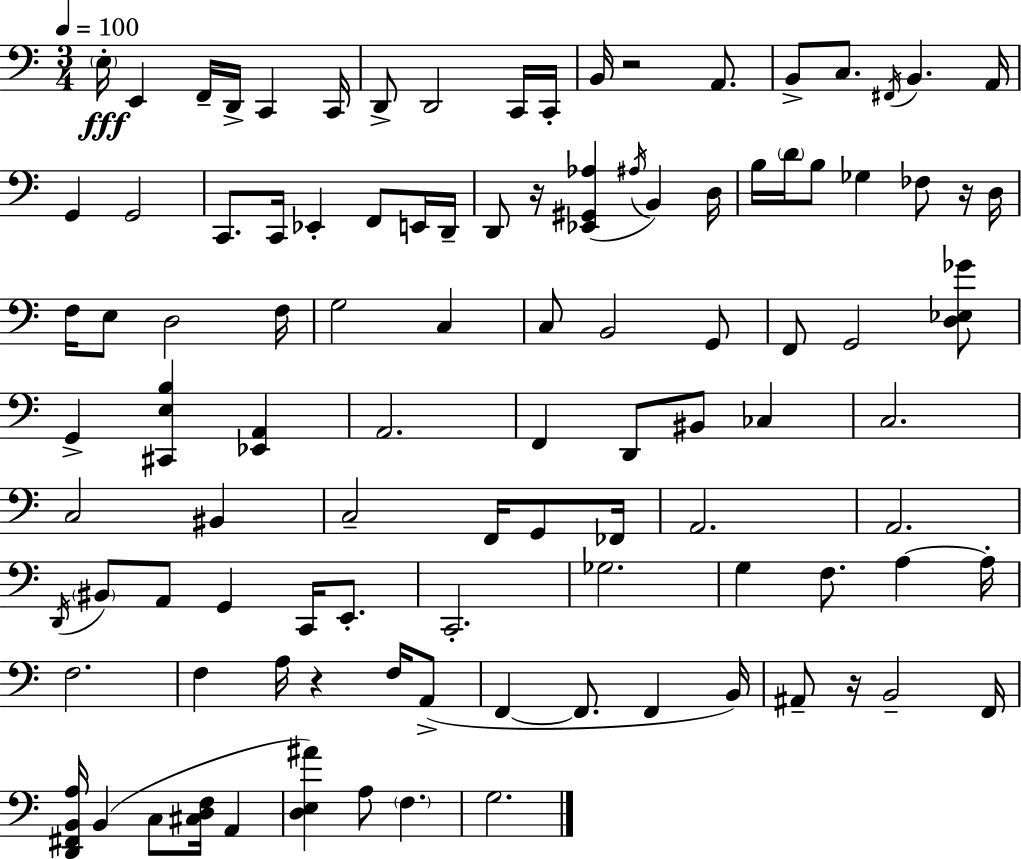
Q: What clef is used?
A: bass